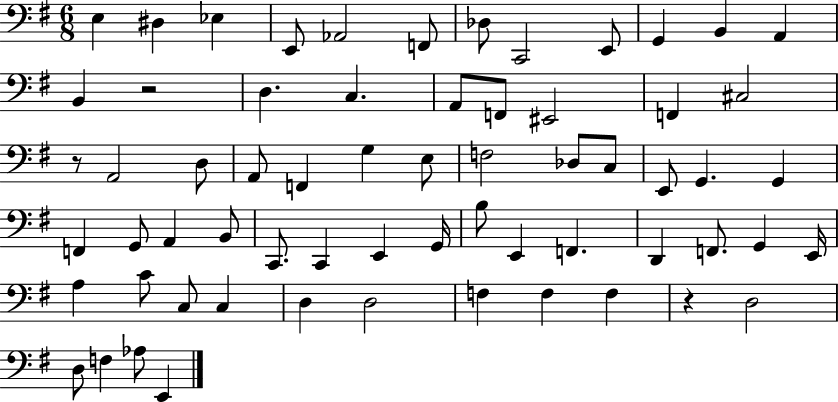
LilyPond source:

{
  \clef bass
  \numericTimeSignature
  \time 6/8
  \key g \major
  e4 dis4 ees4 | e,8 aes,2 f,8 | des8 c,2 e,8 | g,4 b,4 a,4 | \break b,4 r2 | d4. c4. | a,8 f,8 eis,2 | f,4 cis2 | \break r8 a,2 d8 | a,8 f,4 g4 e8 | f2 des8 c8 | e,8 g,4. g,4 | \break f,4 g,8 a,4 b,8 | c,8. c,4 e,4 g,16 | b8 e,4 f,4. | d,4 f,8. g,4 e,16 | \break a4 c'8 c8 c4 | d4 d2 | f4 f4 f4 | r4 d2 | \break d8 f4 aes8 e,4 | \bar "|."
}